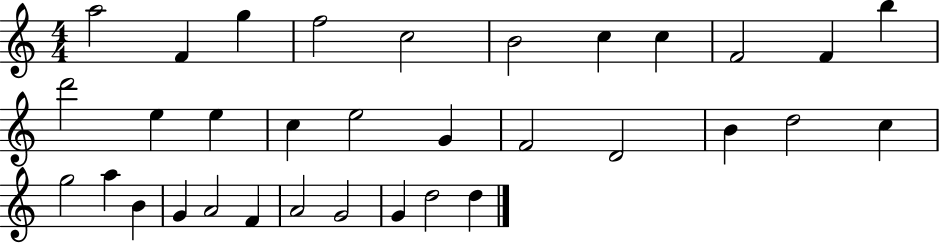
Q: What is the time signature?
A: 4/4